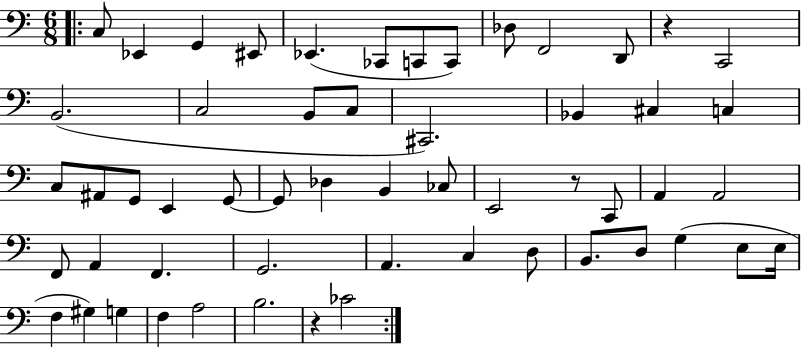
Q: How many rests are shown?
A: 3